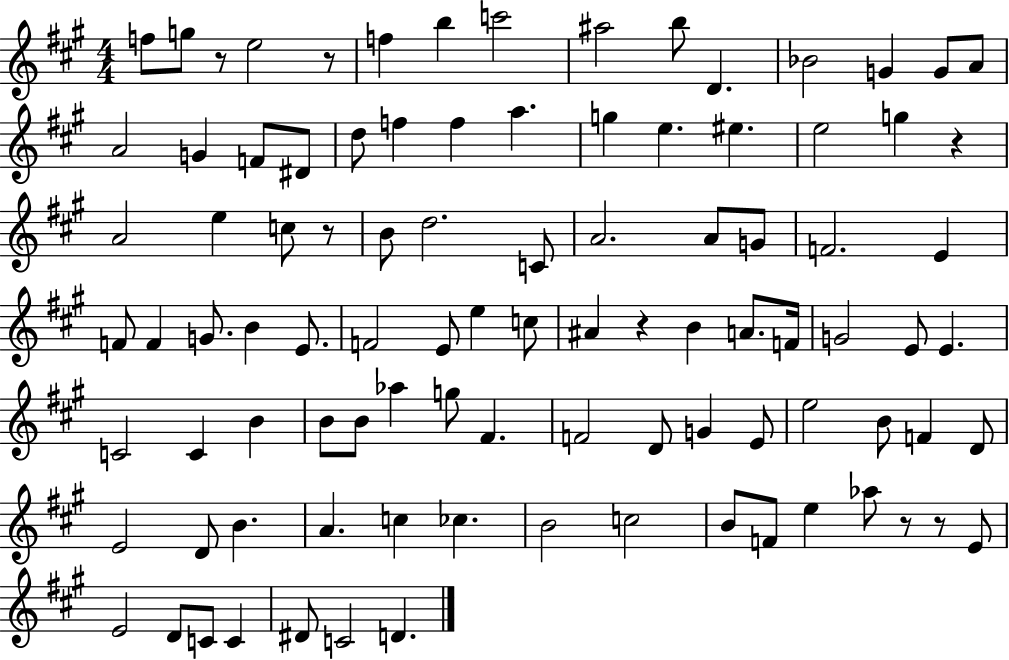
F5/e G5/e R/e E5/h R/e F5/q B5/q C6/h A#5/h B5/e D4/q. Bb4/h G4/q G4/e A4/e A4/h G4/q F4/e D#4/e D5/e F5/q F5/q A5/q. G5/q E5/q. E#5/q. E5/h G5/q R/q A4/h E5/q C5/e R/e B4/e D5/h. C4/e A4/h. A4/e G4/e F4/h. E4/q F4/e F4/q G4/e. B4/q E4/e. F4/h E4/e E5/q C5/e A#4/q R/q B4/q A4/e. F4/s G4/h E4/e E4/q. C4/h C4/q B4/q B4/e B4/e Ab5/q G5/e F#4/q. F4/h D4/e G4/q E4/e E5/h B4/e F4/q D4/e E4/h D4/e B4/q. A4/q. C5/q Cb5/q. B4/h C5/h B4/e F4/e E5/q Ab5/e R/e R/e E4/e E4/h D4/e C4/e C4/q D#4/e C4/h D4/q.